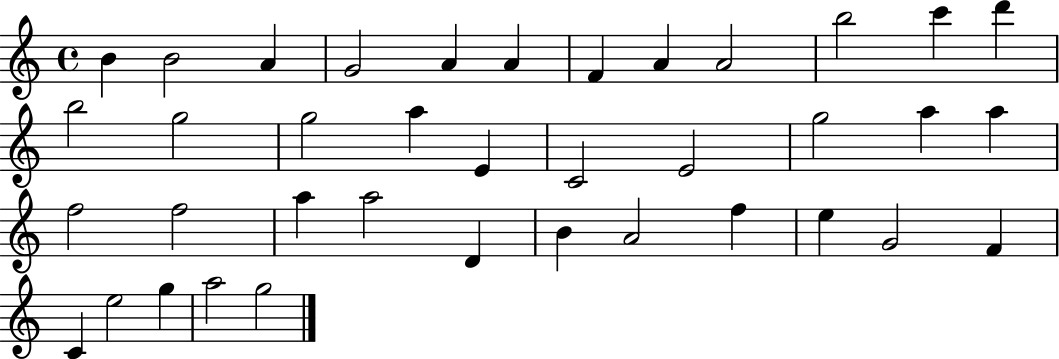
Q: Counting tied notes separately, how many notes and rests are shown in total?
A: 38